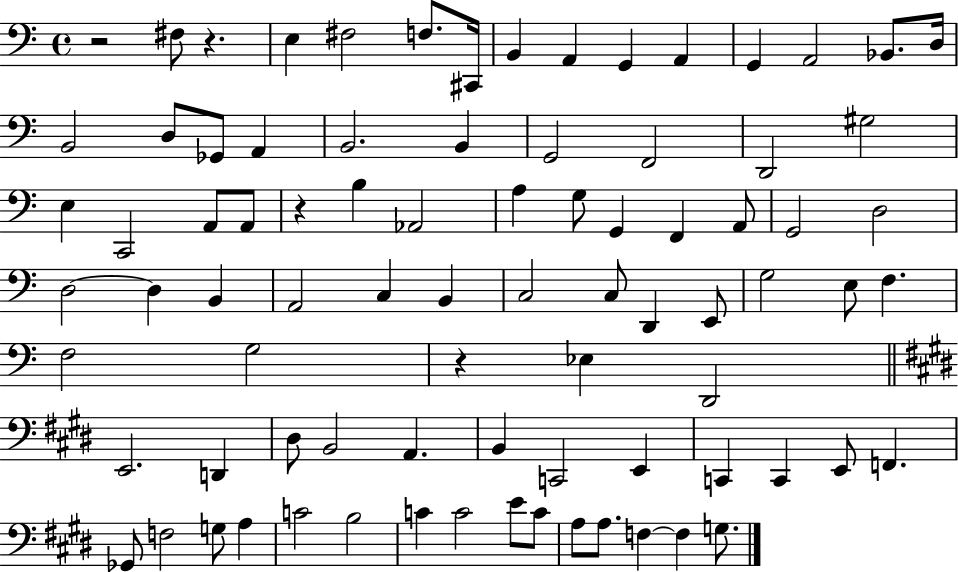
R/h F#3/e R/q. E3/q F#3/h F3/e. C#2/s B2/q A2/q G2/q A2/q G2/q A2/h Bb2/e. D3/s B2/h D3/e Gb2/e A2/q B2/h. B2/q G2/h F2/h D2/h G#3/h E3/q C2/h A2/e A2/e R/q B3/q Ab2/h A3/q G3/e G2/q F2/q A2/e G2/h D3/h D3/h D3/q B2/q A2/h C3/q B2/q C3/h C3/e D2/q E2/e G3/h E3/e F3/q. F3/h G3/h R/q Eb3/q D2/h E2/h. D2/q D#3/e B2/h A2/q. B2/q C2/h E2/q C2/q C2/q E2/e F2/q. Gb2/e F3/h G3/e A3/q C4/h B3/h C4/q C4/h E4/e C4/e A3/e A3/e. F3/q F3/q G3/e.